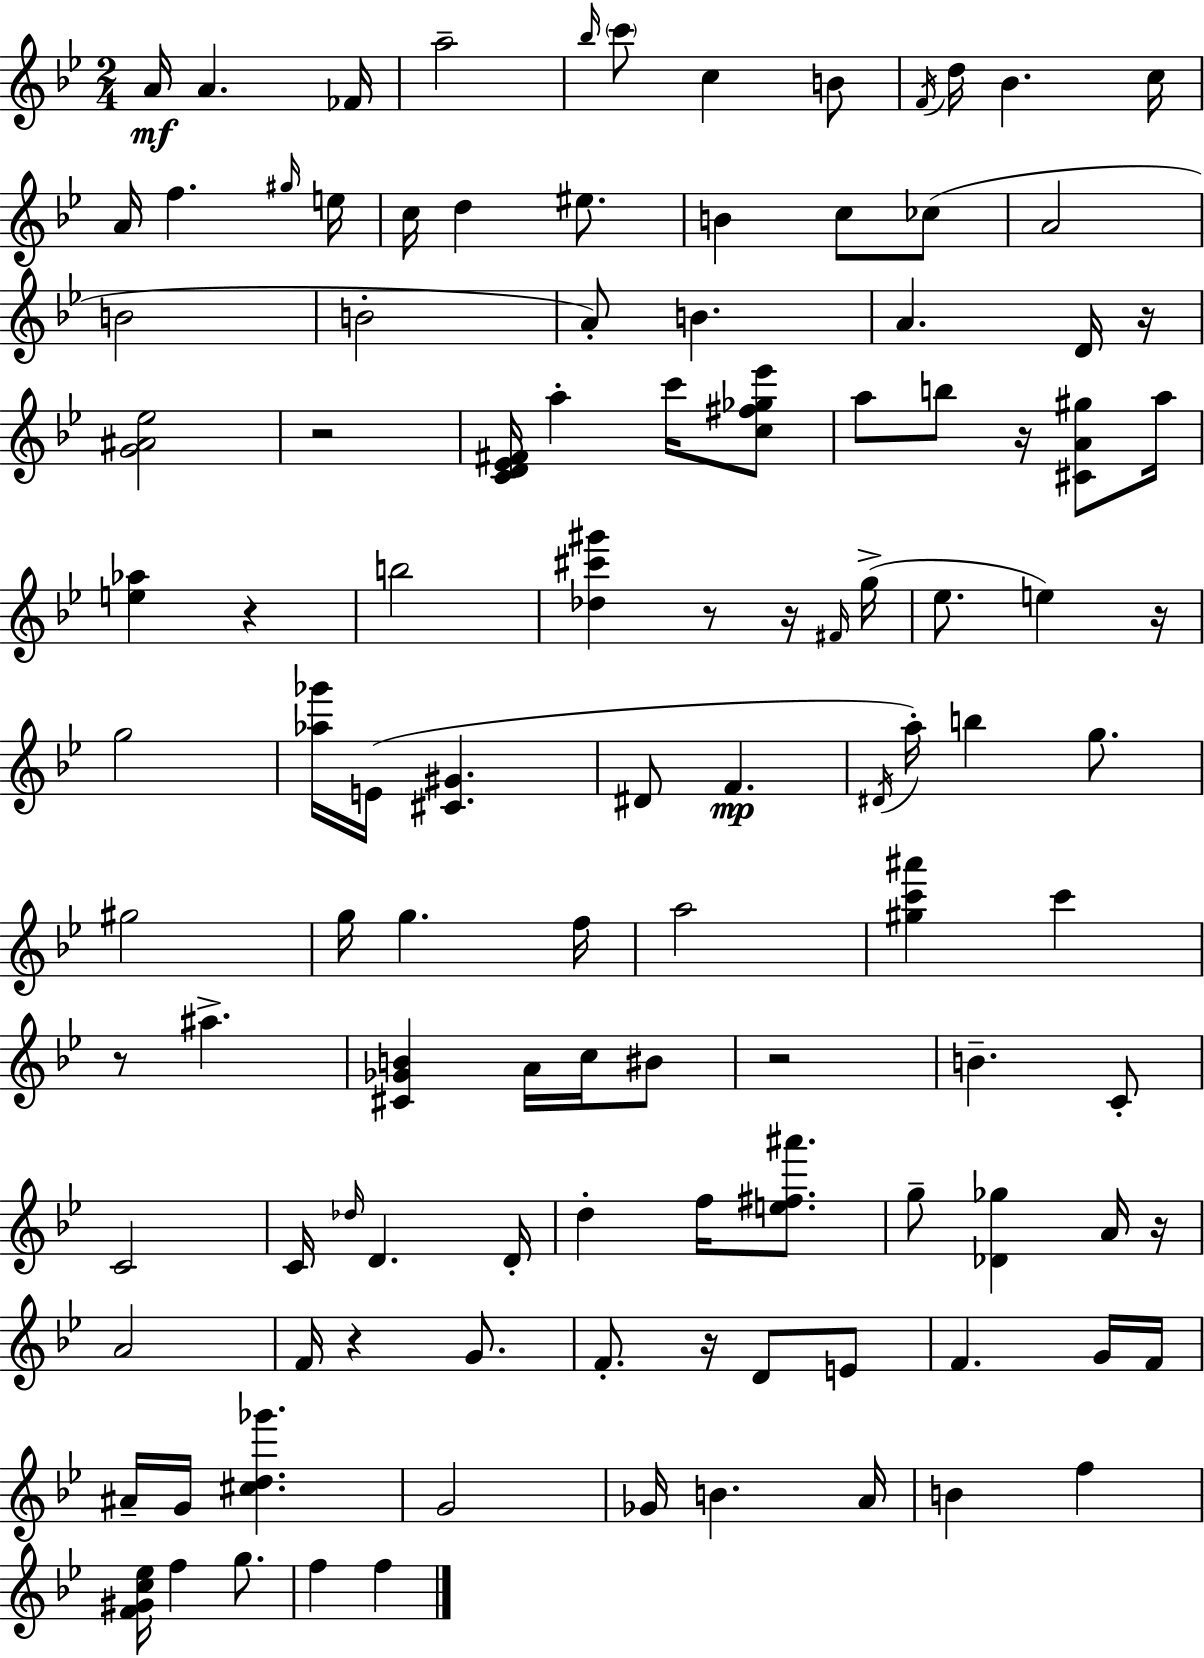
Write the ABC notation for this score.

X:1
T:
M:2/4
L:1/8
K:Bb
!mf!A/2 A3 _F/2 | !tenuto!a4 | {b/2} c' c2 =B | {/F/2} d/2 B3 c/2 |
A/2 f3 {^g/2} =e/2 | c/2 d2 ^e3/2 | =B2 c (_c | A4 |
=B4 | .=B4 | .A) =B3 | A3 D/2 z/2 |
[G^Ae]4 | z4 | [CDE^F]/2 .a2 c'/2 [c^f_ge'] | a =b z/2 [^CA^g] a/2 |
[=e_a]2 z2 | =b4 | [_d^c'^g']2 z z/2 {^F/2} (!accent!=g/2 | e3/2 =e2) z/2 |
g4 | [_a_g']/2 (=E/2 [^C^G]3 | ^D !mp!F3 | {/^D/2} .a/2) =b2 g3/2 |
^g4 | g/2 g3 f/2 | a4 | [^gc'^a']2 c'2 |
z !accent!^a3 | [^C_G=B]2 A/2 =c/2 ^B | z4 | !tenuto!=B3 .C |
C4 | C/2 {_d/2} =D3 .=D/2 | .d2 f/2 [=e^f^a']3/2 | !tenuto!g [_D_g]2 A/2 z/2 |
A4 | F/2 z2 G3/2 | .F3/2 z/2 D =E | F3 G/2 F/2 |
!tenuto!^A/2 G/2 [^cd_g']3 | G4 | _G/2 =B3 A/2 | =B2 f2 |
[F^Gce]/2 f2 =g3/2 | f2 f2 |]